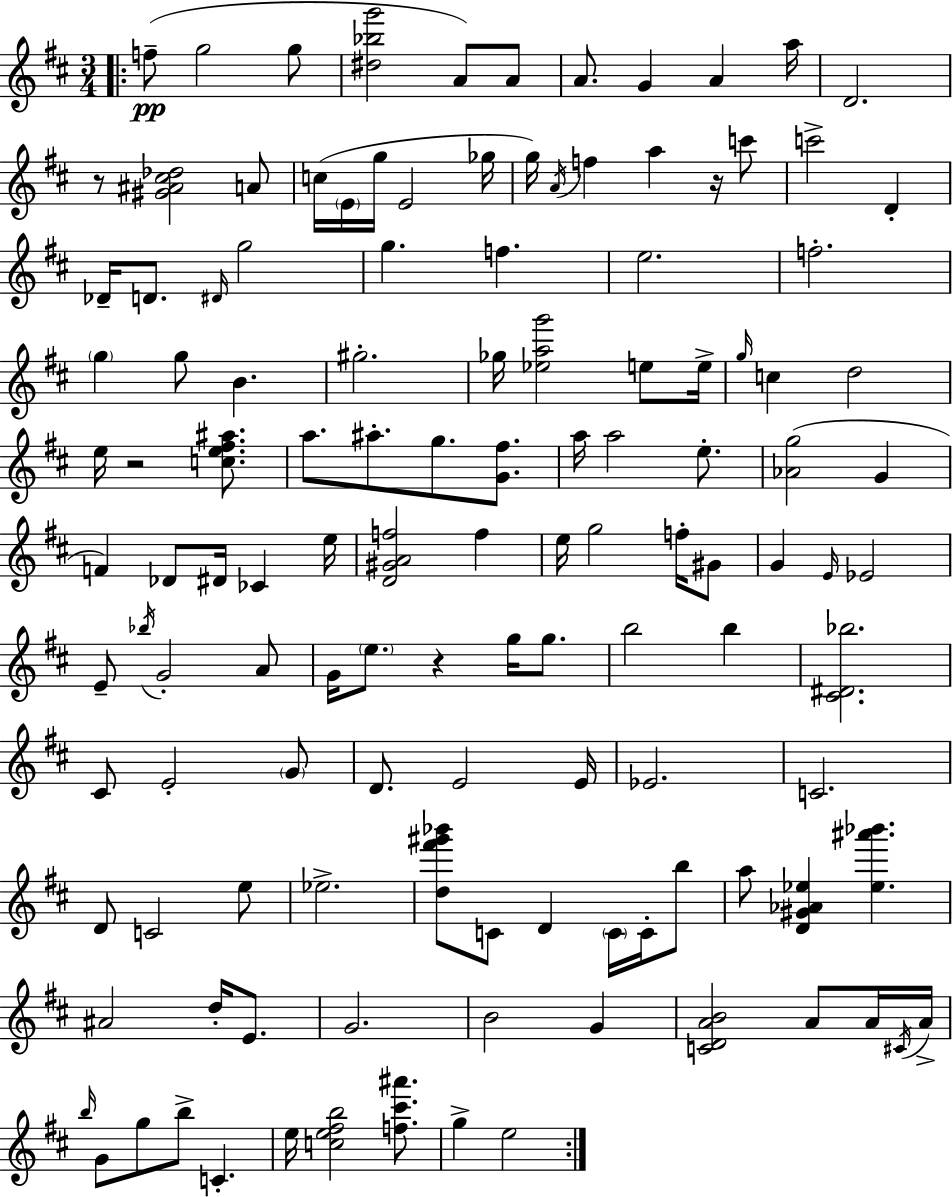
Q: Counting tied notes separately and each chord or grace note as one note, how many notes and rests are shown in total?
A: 126